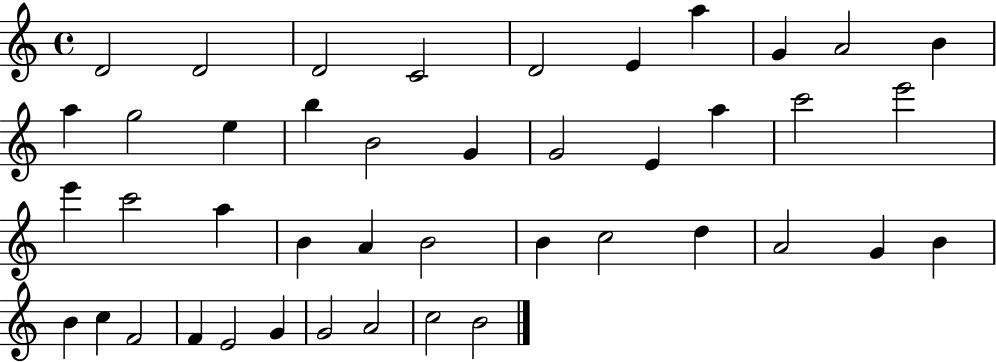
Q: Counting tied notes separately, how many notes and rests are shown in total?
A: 43